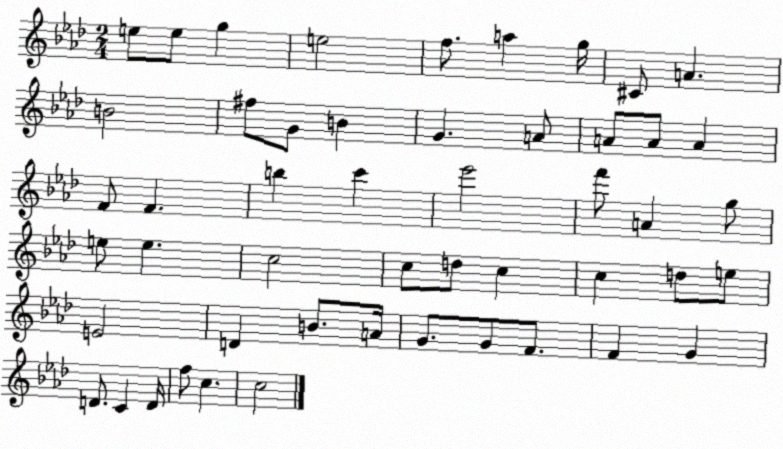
X:1
T:
M:2/4
L:1/8
K:Ab
=e =e g2 | =e4 | f3/2 =a2 g/2 | ^C =A3 |
=B4 | ^f G =B2 | G3 =A | =A =A =A2 |
F F3 | =b2 c'2 | e'4 | f' =A2 g |
=e =e3 | c4 | c =d c2 | c2 =d =e |
=E4 | =D2 =B3/2 =A/2 | G3/2 G F3/2 | F2 G2 |
=D3/2 C2 =D/2 | f c3 | c4 |]